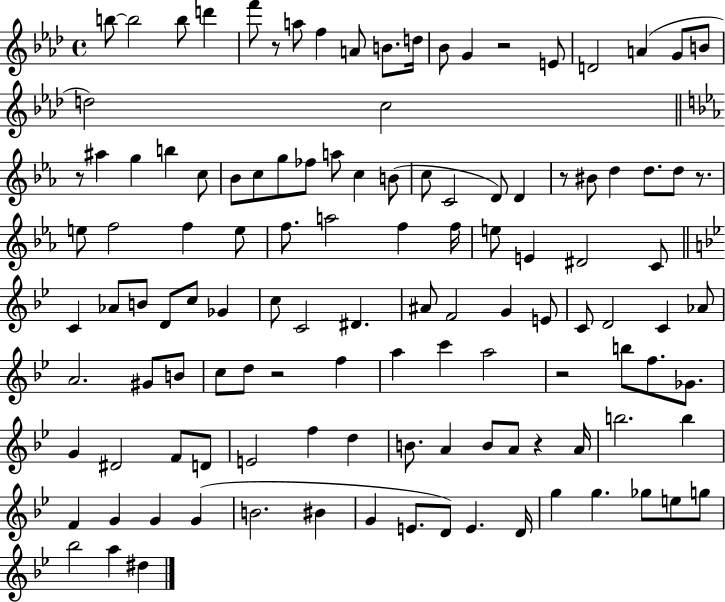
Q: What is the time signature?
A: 4/4